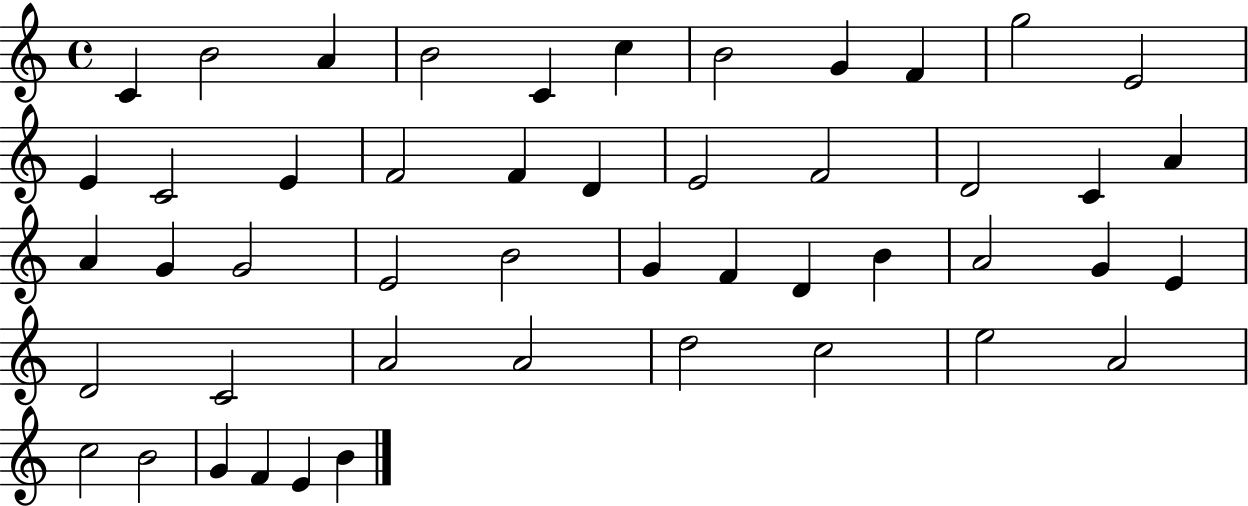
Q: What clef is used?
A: treble